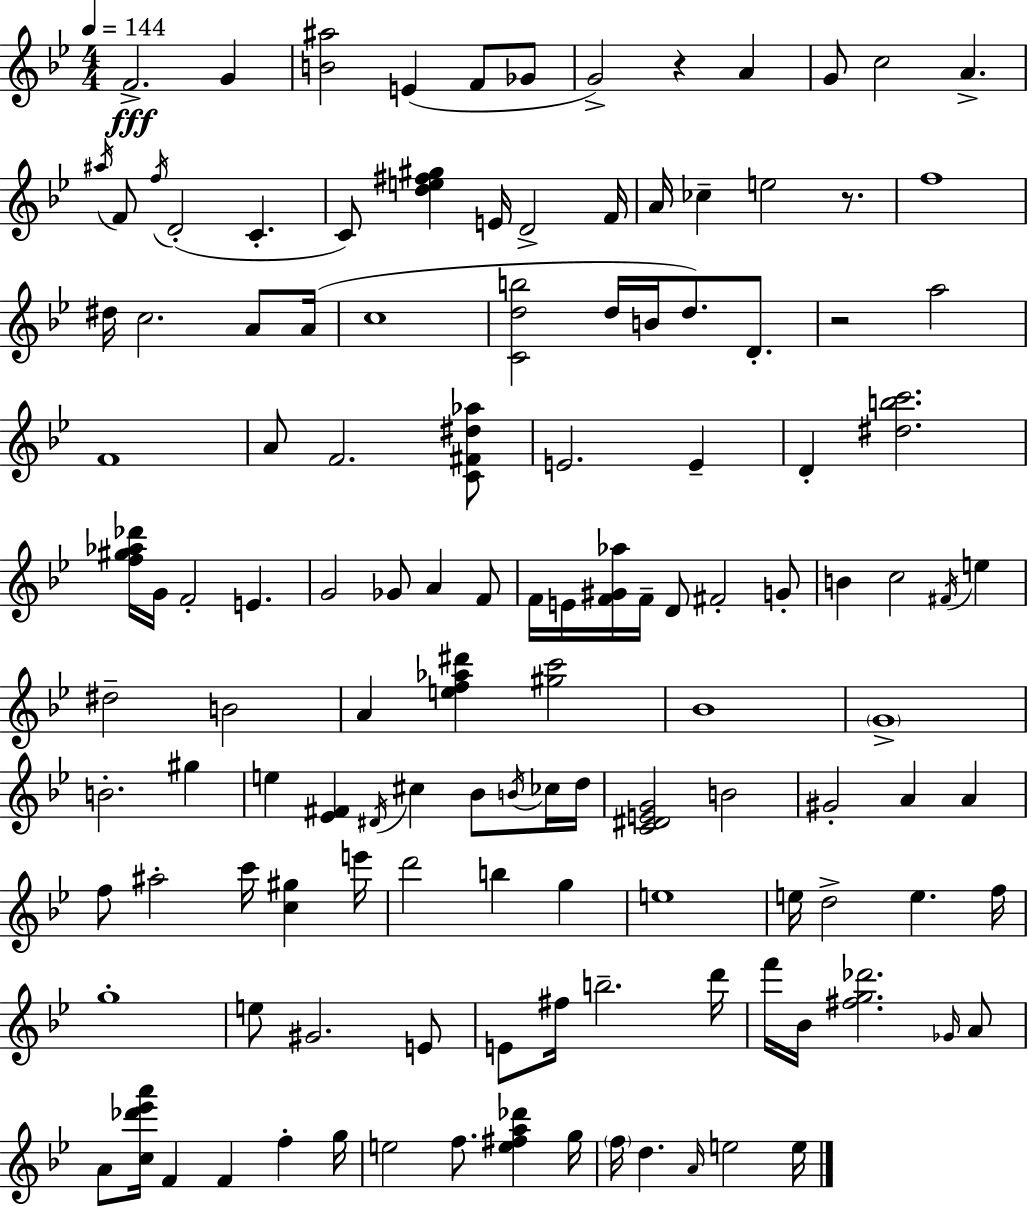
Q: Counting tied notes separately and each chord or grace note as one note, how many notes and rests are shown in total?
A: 129